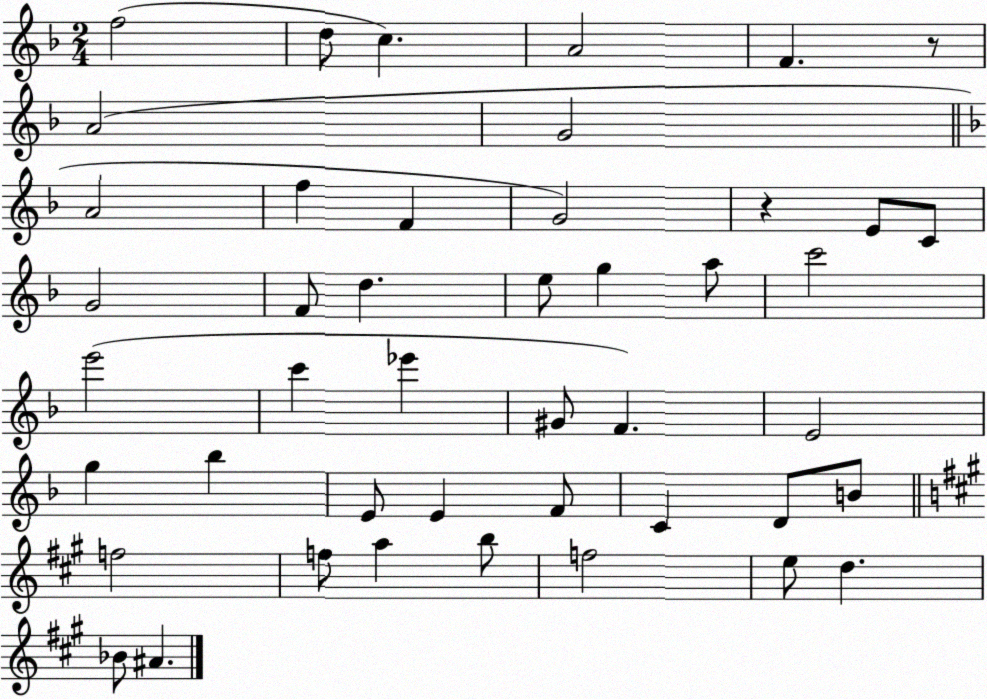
X:1
T:
M:2/4
L:1/8
K:F
(f4 | d c3) | A4 | F3 z |
(A4 | G4 ||
K:F
A4 | f2 F2 | G4) | z2 E C |
G4 | F d3 | e g2 a | c'4 |
(e'4 | c'2 _e'2 | ^G F3) | E4 |
g2 b2 | E E2 F | C2 D =B ||
K:A
=f4 | =f a2 b | =f4 | e d3 |
_B ^A3 |]